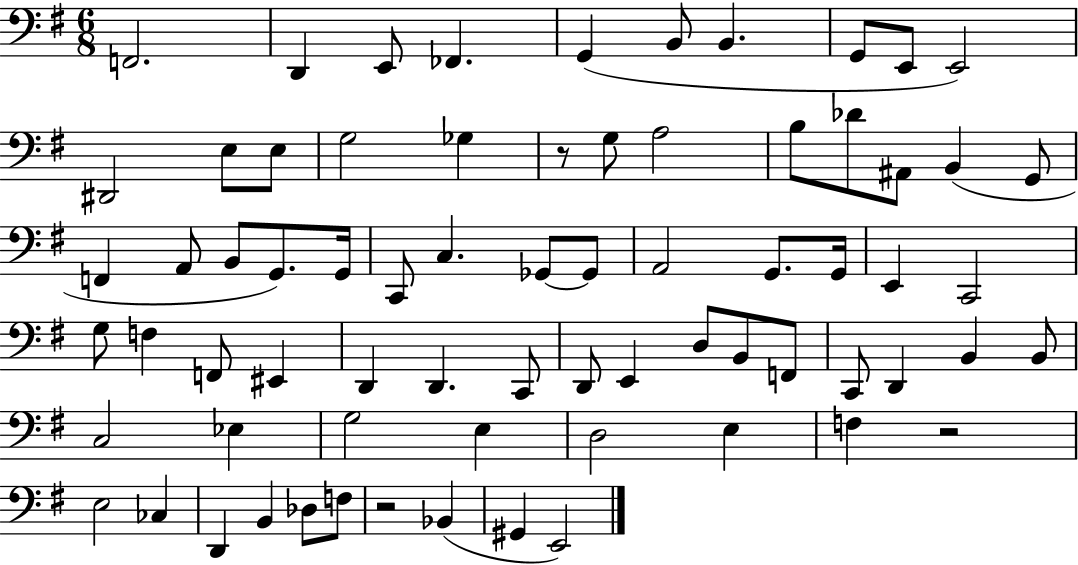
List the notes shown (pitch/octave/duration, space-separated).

F2/h. D2/q E2/e Fb2/q. G2/q B2/e B2/q. G2/e E2/e E2/h D#2/h E3/e E3/e G3/h Gb3/q R/e G3/e A3/h B3/e Db4/e A#2/e B2/q G2/e F2/q A2/e B2/e G2/e. G2/s C2/e C3/q. Gb2/e Gb2/e A2/h G2/e. G2/s E2/q C2/h G3/e F3/q F2/e E#2/q D2/q D2/q. C2/e D2/e E2/q D3/e B2/e F2/e C2/e D2/q B2/q B2/e C3/h Eb3/q G3/h E3/q D3/h E3/q F3/q R/h E3/h Cb3/q D2/q B2/q Db3/e F3/e R/h Bb2/q G#2/q E2/h